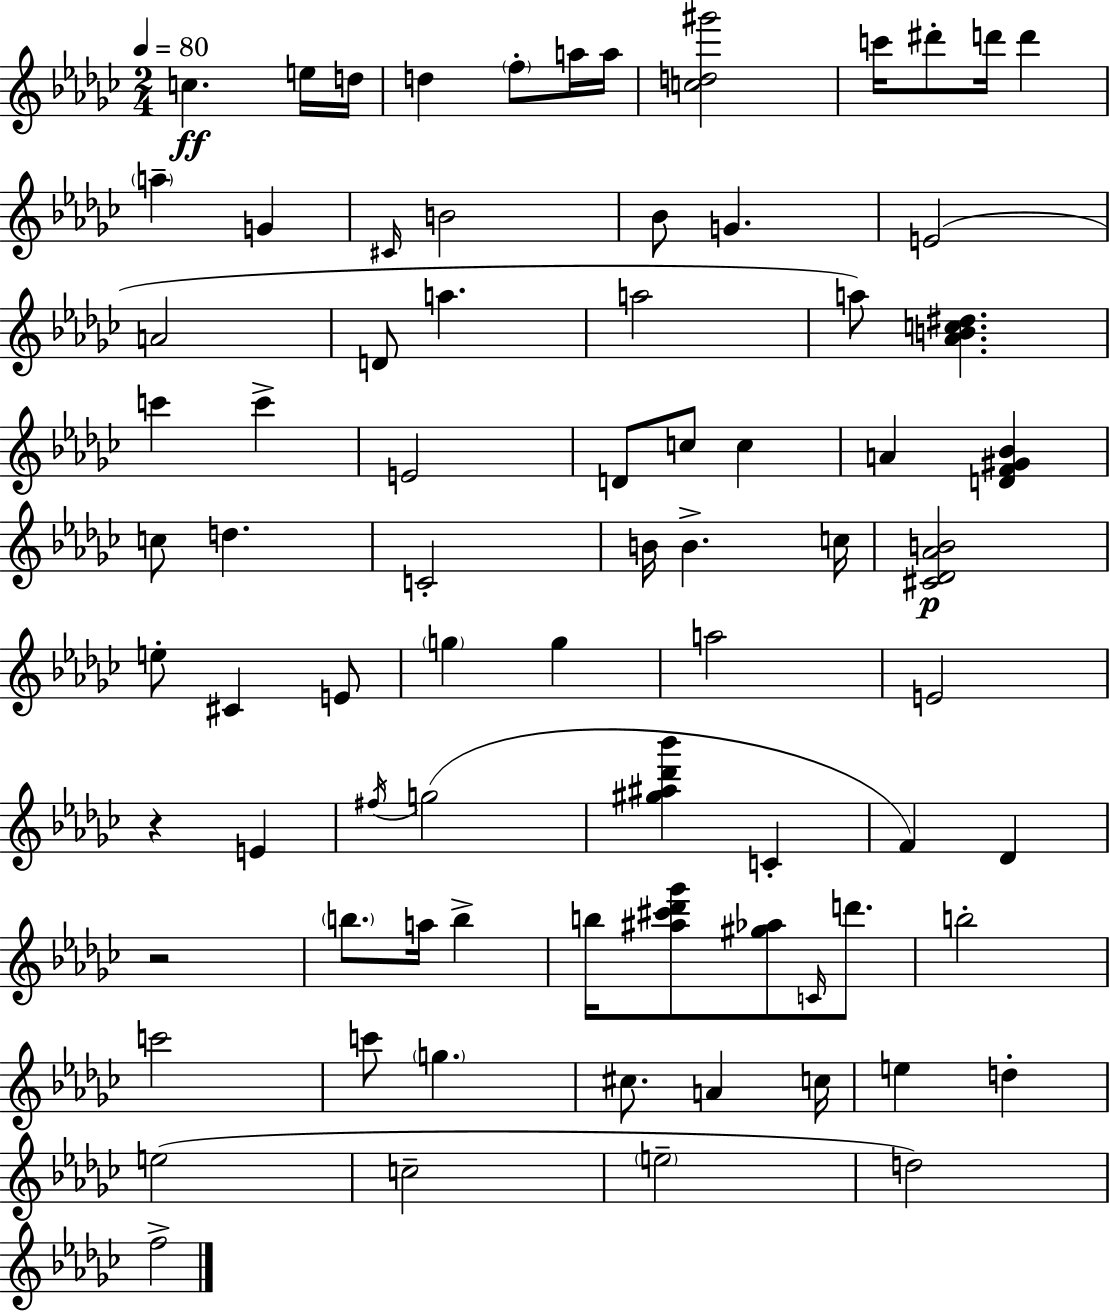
{
  \clef treble
  \numericTimeSignature
  \time 2/4
  \key ees \minor
  \tempo 4 = 80
  c''4.\ff e''16 d''16 | d''4 \parenthesize f''8-. a''16 a''16 | <c'' d'' gis'''>2 | c'''16 dis'''8-. d'''16 d'''4 | \break \parenthesize a''4-- g'4 | \grace { cis'16 } b'2 | bes'8 g'4. | e'2( | \break a'2 | d'8 a''4. | a''2 | a''8) <aes' b' c'' dis''>4. | \break c'''4 c'''4-> | e'2 | d'8 c''8 c''4 | a'4 <d' f' gis' bes'>4 | \break c''8 d''4. | c'2-. | b'16 b'4.-> c''16 | <cis' des' aes' b'>2\p | \break e''8-. cis'4 e'8 | \parenthesize g''4 g''4 | a''2 | e'2 | \break r4 e'4 | \acciaccatura { fis''16 }( g''2 | <gis'' ais'' des''' bes'''>4 c'4-. | f'4) des'4 | \break r2 | \parenthesize b''8. a''16 b''4-> | b''16 <ais'' cis''' des''' ges'''>8 <gis'' aes''>8 \grace { c'16 } d'''8. | b''2-. | \break c'''2 | c'''8 \parenthesize g''4. | cis''8. a'4 c''16 | e''4 d''4-. | \break e''2( | c''2-- | \parenthesize e''2-- | d''2) | \break f''2-> | \bar "|."
}